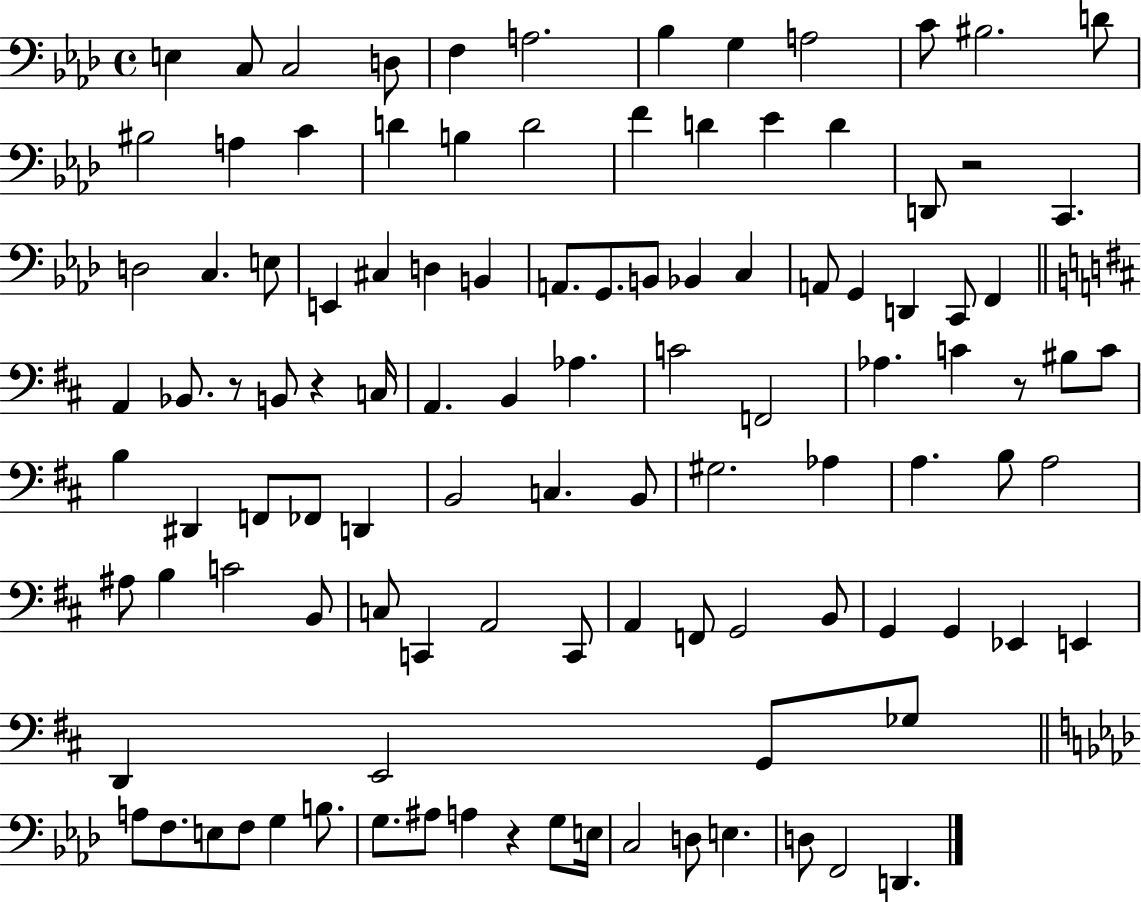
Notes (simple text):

E3/q C3/e C3/h D3/e F3/q A3/h. Bb3/q G3/q A3/h C4/e B#3/h. D4/e B#3/h A3/q C4/q D4/q B3/q D4/h F4/q D4/q Eb4/q D4/q D2/e R/h C2/q. D3/h C3/q. E3/e E2/q C#3/q D3/q B2/q A2/e. G2/e. B2/e Bb2/q C3/q A2/e G2/q D2/q C2/e F2/q A2/q Bb2/e. R/e B2/e R/q C3/s A2/q. B2/q Ab3/q. C4/h F2/h Ab3/q. C4/q R/e B#3/e C4/e B3/q D#2/q F2/e Fb2/e D2/q B2/h C3/q. B2/e G#3/h. Ab3/q A3/q. B3/e A3/h A#3/e B3/q C4/h B2/e C3/e C2/q A2/h C2/e A2/q F2/e G2/h B2/e G2/q G2/q Eb2/q E2/q D2/q E2/h G2/e Gb3/e A3/e F3/e. E3/e F3/e G3/q B3/e. G3/e. A#3/e A3/q R/q G3/e E3/s C3/h D3/e E3/q. D3/e F2/h D2/q.